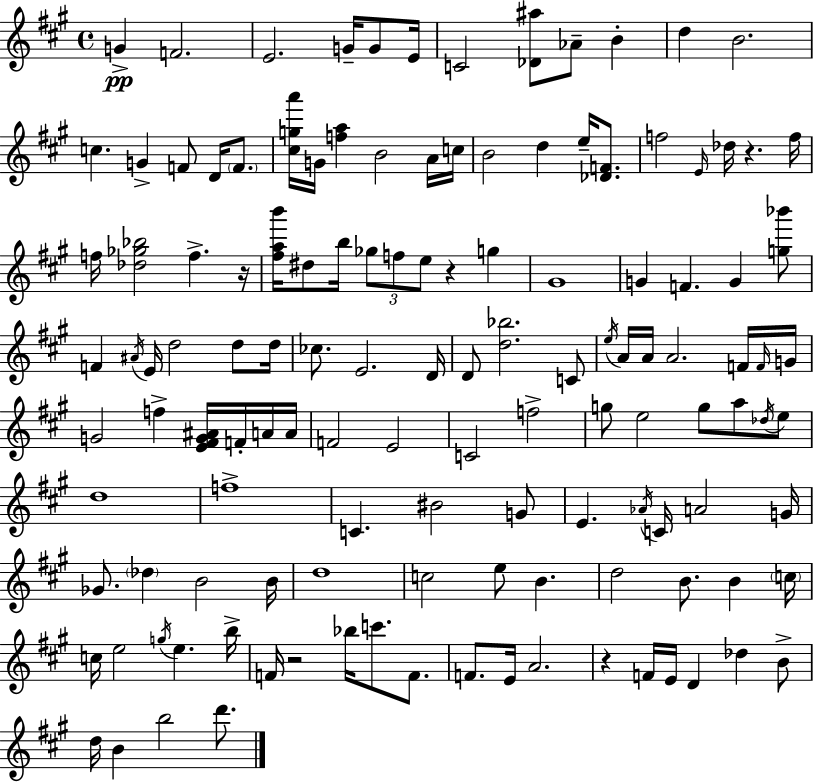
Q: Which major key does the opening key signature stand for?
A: A major